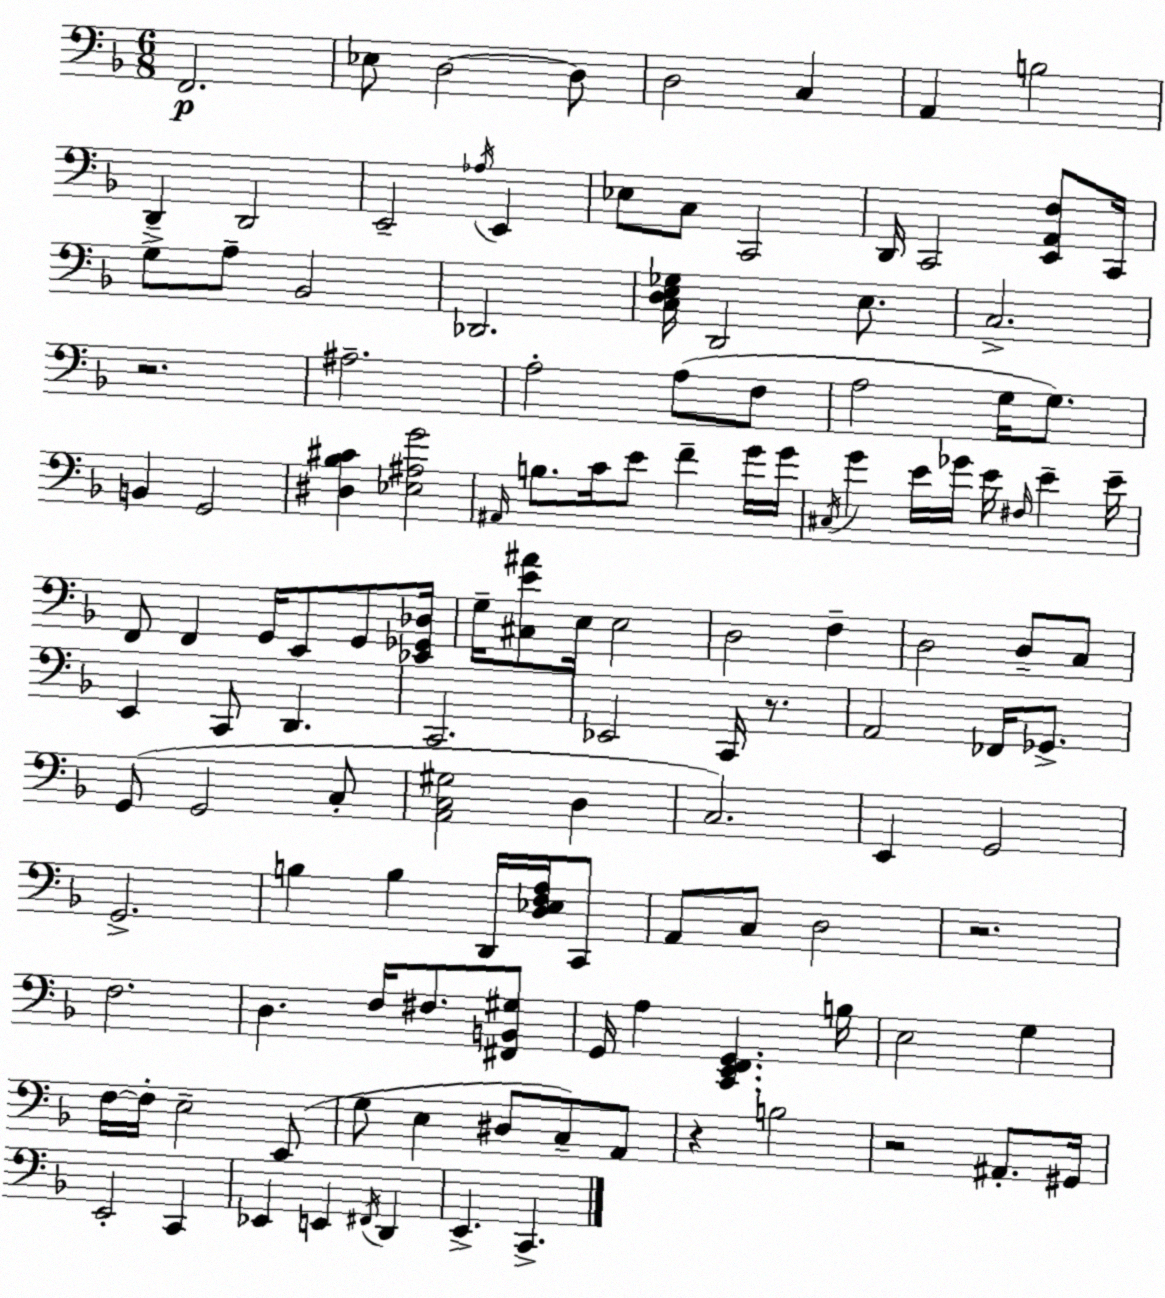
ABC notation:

X:1
T:
M:6/8
L:1/8
K:Dm clef=bass
!p!F,,6 | _E, D,4- D, | D,4 C,2 | A,,2 =B,4 |
!tenuto!D,,2 D,,4 | !tenuto!E,,4 {/_A,/2} E,,2 | _E, C, C,,4 | D,,/2 C,,4 [E,,A,,F,] C,,/2 |
!accent!G, !tenuto!A, B,,4 | _D,,6 | [C,D,E,_G,]/2 D,,4 E,3/2 | !accent!C,6 |
z6 | !tenuto!^A,6 | .A,4 (A, F, | A,4 G,/2 G,3/2) |
=B,,2 G,,4 | [^D,B,^C]2 [_E,^A,G]4 | {^A,,/2} =B,3/2 C/2 E !tenuto!F2 G/2 G/2 | {/^C,/2} G2 E/2 _G/2 E/2 {^F,/2} !tenuto!E2 !tenuto!E/2 |
F,, F,,2 G,,/2 E,, G,, [_E,,_G,,_D,]/2 | !tenuto!G,/2 [^C,E^A] E,/2 E,4 | D,4 !tenuto!F,2 | D,4 !tenuto!D, C, |
E,,2 C,, D,,3 | C,,6 | _E,,4 C,,/2 z3/2 | A,,4 _F,,/2 !accent!_G,,3/2 |
(G,, G,,4 .C, | [A,,C,^G,]4 D,2 | C,6) | E,,2 G,,4 |
!accent!G,,6 | =B,2 =B,2 D,,/2 [D,_E,F,A,]/2 C,, | A,, C, D,4 | z6 |
F,6 | D,3 F,/2 ^F,3/2 [^F,,=B,,^G,] | G,,/2 A,2 [C,,E,,F,,G,,]3 =B,/2 | E,4 G,2 |
F,/2- .F,/2 !tenuto!E,4 (E,, | G, E,2 ^D, !tenuto!C,) A,, | z2 =B,4 | z4 .^A,,3/2 ^G,,/2 |
.E,,4 C,,2 | _E,,2 =E,,2 {/^F,,/2} D,,2 | !accent!E,,3 !accent!C,,3 |]